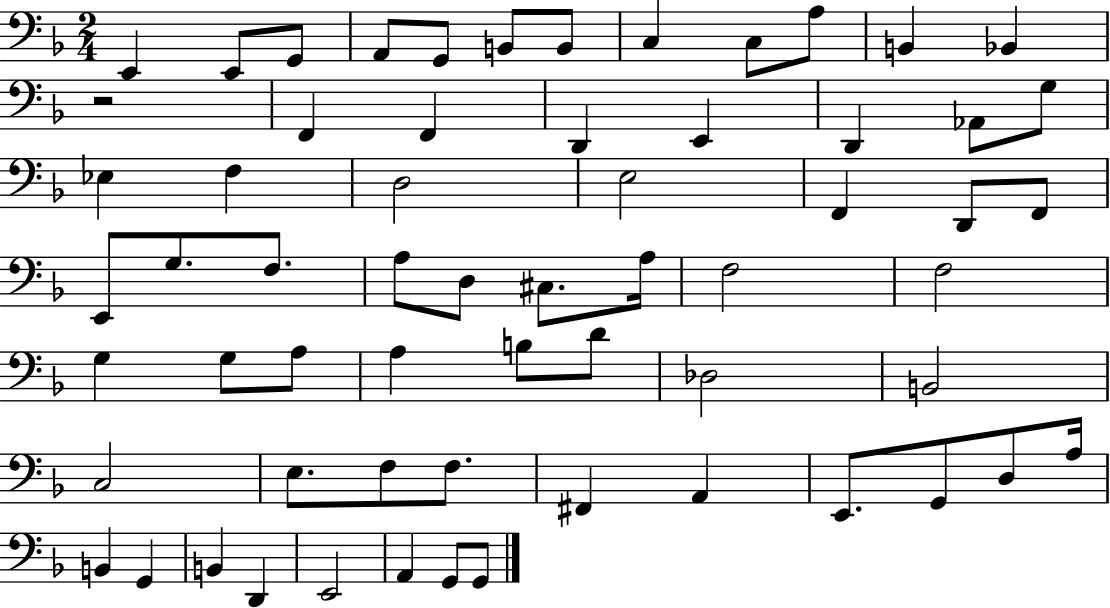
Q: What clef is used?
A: bass